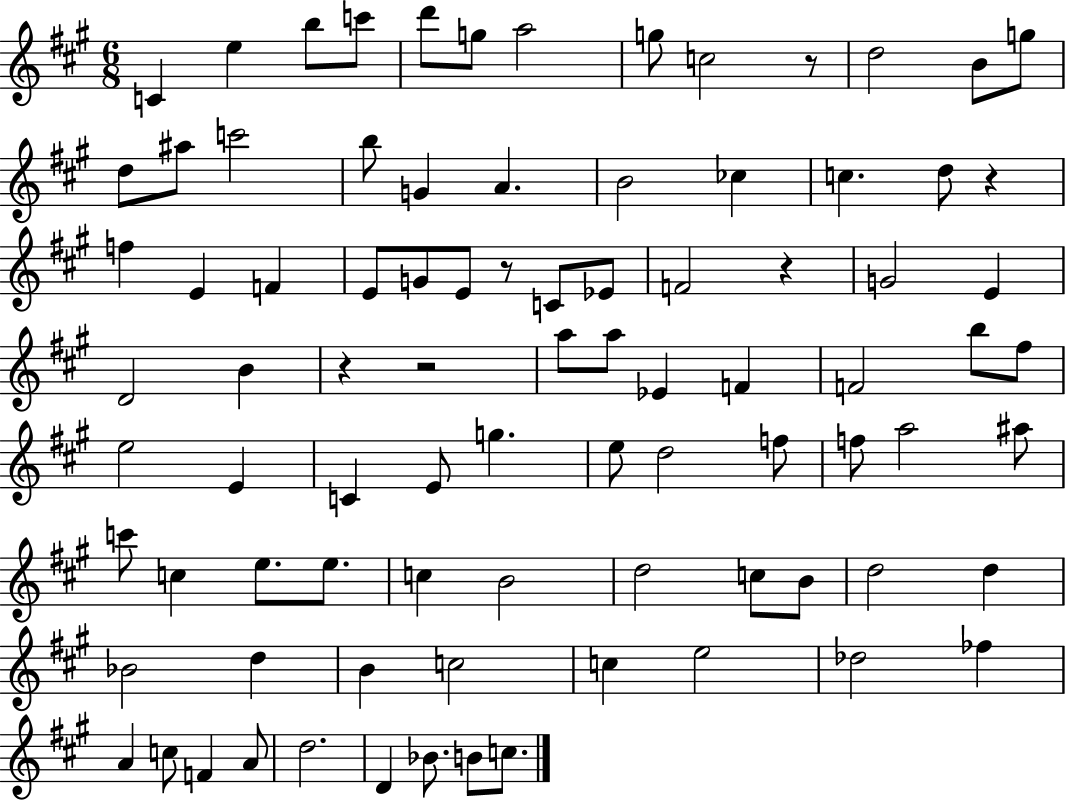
X:1
T:
M:6/8
L:1/8
K:A
=C2 e2 b =c' | d' =g a4 | =g =c4 z | d4 B =g |
d ^a =c'4 | b =G2 A3 | B4 _c2 | =c3 d z2 |
=f2 E2 =F2 | E =G E z =C _E | =F4 z2 | =G4 E2 |
D4 B2 | z2 z4 | a a _E2 =F2 | =F4 b ^f |
e4 E2 | =C2 E =g3 | e d4 =f | =f a4 ^a |
=c' =c2 e3/2 e3/2 | =c2 B4 | d4 =c B | d4 d2 |
_B4 d2 | B2 =c4 | =c2 e4 | _d4 _f2 |
A2 =c =F2 A | d6 | D2 _B3/2 =B =c3/2 |]